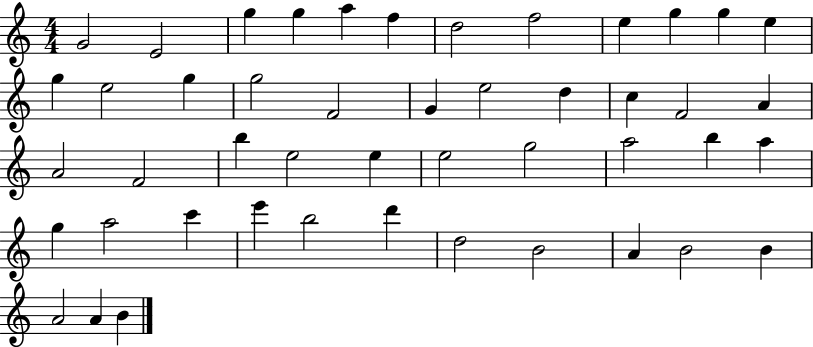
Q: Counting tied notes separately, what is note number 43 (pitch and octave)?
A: B4